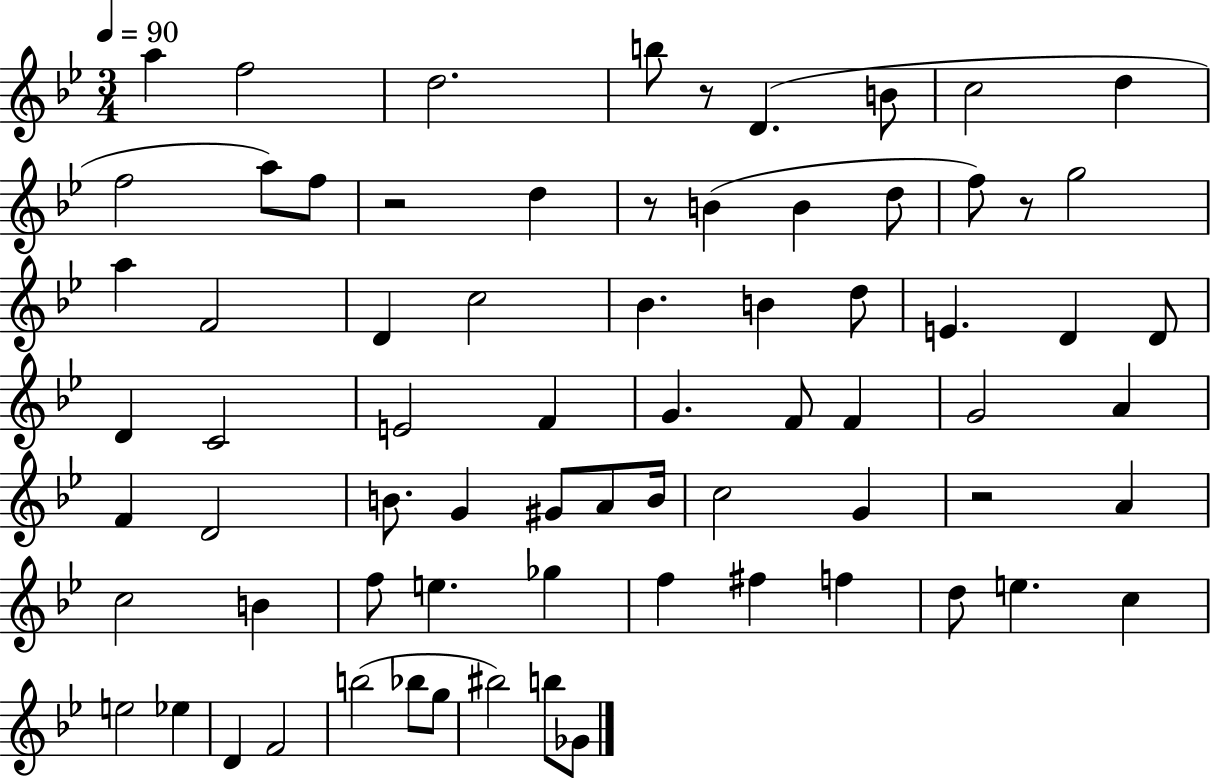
A5/q F5/h D5/h. B5/e R/e D4/q. B4/e C5/h D5/q F5/h A5/e F5/e R/h D5/q R/e B4/q B4/q D5/e F5/e R/e G5/h A5/q F4/h D4/q C5/h Bb4/q. B4/q D5/e E4/q. D4/q D4/e D4/q C4/h E4/h F4/q G4/q. F4/e F4/q G4/h A4/q F4/q D4/h B4/e. G4/q G#4/e A4/e B4/s C5/h G4/q R/h A4/q C5/h B4/q F5/e E5/q. Gb5/q F5/q F#5/q F5/q D5/e E5/q. C5/q E5/h Eb5/q D4/q F4/h B5/h Bb5/e G5/e B#5/h B5/e Gb4/e